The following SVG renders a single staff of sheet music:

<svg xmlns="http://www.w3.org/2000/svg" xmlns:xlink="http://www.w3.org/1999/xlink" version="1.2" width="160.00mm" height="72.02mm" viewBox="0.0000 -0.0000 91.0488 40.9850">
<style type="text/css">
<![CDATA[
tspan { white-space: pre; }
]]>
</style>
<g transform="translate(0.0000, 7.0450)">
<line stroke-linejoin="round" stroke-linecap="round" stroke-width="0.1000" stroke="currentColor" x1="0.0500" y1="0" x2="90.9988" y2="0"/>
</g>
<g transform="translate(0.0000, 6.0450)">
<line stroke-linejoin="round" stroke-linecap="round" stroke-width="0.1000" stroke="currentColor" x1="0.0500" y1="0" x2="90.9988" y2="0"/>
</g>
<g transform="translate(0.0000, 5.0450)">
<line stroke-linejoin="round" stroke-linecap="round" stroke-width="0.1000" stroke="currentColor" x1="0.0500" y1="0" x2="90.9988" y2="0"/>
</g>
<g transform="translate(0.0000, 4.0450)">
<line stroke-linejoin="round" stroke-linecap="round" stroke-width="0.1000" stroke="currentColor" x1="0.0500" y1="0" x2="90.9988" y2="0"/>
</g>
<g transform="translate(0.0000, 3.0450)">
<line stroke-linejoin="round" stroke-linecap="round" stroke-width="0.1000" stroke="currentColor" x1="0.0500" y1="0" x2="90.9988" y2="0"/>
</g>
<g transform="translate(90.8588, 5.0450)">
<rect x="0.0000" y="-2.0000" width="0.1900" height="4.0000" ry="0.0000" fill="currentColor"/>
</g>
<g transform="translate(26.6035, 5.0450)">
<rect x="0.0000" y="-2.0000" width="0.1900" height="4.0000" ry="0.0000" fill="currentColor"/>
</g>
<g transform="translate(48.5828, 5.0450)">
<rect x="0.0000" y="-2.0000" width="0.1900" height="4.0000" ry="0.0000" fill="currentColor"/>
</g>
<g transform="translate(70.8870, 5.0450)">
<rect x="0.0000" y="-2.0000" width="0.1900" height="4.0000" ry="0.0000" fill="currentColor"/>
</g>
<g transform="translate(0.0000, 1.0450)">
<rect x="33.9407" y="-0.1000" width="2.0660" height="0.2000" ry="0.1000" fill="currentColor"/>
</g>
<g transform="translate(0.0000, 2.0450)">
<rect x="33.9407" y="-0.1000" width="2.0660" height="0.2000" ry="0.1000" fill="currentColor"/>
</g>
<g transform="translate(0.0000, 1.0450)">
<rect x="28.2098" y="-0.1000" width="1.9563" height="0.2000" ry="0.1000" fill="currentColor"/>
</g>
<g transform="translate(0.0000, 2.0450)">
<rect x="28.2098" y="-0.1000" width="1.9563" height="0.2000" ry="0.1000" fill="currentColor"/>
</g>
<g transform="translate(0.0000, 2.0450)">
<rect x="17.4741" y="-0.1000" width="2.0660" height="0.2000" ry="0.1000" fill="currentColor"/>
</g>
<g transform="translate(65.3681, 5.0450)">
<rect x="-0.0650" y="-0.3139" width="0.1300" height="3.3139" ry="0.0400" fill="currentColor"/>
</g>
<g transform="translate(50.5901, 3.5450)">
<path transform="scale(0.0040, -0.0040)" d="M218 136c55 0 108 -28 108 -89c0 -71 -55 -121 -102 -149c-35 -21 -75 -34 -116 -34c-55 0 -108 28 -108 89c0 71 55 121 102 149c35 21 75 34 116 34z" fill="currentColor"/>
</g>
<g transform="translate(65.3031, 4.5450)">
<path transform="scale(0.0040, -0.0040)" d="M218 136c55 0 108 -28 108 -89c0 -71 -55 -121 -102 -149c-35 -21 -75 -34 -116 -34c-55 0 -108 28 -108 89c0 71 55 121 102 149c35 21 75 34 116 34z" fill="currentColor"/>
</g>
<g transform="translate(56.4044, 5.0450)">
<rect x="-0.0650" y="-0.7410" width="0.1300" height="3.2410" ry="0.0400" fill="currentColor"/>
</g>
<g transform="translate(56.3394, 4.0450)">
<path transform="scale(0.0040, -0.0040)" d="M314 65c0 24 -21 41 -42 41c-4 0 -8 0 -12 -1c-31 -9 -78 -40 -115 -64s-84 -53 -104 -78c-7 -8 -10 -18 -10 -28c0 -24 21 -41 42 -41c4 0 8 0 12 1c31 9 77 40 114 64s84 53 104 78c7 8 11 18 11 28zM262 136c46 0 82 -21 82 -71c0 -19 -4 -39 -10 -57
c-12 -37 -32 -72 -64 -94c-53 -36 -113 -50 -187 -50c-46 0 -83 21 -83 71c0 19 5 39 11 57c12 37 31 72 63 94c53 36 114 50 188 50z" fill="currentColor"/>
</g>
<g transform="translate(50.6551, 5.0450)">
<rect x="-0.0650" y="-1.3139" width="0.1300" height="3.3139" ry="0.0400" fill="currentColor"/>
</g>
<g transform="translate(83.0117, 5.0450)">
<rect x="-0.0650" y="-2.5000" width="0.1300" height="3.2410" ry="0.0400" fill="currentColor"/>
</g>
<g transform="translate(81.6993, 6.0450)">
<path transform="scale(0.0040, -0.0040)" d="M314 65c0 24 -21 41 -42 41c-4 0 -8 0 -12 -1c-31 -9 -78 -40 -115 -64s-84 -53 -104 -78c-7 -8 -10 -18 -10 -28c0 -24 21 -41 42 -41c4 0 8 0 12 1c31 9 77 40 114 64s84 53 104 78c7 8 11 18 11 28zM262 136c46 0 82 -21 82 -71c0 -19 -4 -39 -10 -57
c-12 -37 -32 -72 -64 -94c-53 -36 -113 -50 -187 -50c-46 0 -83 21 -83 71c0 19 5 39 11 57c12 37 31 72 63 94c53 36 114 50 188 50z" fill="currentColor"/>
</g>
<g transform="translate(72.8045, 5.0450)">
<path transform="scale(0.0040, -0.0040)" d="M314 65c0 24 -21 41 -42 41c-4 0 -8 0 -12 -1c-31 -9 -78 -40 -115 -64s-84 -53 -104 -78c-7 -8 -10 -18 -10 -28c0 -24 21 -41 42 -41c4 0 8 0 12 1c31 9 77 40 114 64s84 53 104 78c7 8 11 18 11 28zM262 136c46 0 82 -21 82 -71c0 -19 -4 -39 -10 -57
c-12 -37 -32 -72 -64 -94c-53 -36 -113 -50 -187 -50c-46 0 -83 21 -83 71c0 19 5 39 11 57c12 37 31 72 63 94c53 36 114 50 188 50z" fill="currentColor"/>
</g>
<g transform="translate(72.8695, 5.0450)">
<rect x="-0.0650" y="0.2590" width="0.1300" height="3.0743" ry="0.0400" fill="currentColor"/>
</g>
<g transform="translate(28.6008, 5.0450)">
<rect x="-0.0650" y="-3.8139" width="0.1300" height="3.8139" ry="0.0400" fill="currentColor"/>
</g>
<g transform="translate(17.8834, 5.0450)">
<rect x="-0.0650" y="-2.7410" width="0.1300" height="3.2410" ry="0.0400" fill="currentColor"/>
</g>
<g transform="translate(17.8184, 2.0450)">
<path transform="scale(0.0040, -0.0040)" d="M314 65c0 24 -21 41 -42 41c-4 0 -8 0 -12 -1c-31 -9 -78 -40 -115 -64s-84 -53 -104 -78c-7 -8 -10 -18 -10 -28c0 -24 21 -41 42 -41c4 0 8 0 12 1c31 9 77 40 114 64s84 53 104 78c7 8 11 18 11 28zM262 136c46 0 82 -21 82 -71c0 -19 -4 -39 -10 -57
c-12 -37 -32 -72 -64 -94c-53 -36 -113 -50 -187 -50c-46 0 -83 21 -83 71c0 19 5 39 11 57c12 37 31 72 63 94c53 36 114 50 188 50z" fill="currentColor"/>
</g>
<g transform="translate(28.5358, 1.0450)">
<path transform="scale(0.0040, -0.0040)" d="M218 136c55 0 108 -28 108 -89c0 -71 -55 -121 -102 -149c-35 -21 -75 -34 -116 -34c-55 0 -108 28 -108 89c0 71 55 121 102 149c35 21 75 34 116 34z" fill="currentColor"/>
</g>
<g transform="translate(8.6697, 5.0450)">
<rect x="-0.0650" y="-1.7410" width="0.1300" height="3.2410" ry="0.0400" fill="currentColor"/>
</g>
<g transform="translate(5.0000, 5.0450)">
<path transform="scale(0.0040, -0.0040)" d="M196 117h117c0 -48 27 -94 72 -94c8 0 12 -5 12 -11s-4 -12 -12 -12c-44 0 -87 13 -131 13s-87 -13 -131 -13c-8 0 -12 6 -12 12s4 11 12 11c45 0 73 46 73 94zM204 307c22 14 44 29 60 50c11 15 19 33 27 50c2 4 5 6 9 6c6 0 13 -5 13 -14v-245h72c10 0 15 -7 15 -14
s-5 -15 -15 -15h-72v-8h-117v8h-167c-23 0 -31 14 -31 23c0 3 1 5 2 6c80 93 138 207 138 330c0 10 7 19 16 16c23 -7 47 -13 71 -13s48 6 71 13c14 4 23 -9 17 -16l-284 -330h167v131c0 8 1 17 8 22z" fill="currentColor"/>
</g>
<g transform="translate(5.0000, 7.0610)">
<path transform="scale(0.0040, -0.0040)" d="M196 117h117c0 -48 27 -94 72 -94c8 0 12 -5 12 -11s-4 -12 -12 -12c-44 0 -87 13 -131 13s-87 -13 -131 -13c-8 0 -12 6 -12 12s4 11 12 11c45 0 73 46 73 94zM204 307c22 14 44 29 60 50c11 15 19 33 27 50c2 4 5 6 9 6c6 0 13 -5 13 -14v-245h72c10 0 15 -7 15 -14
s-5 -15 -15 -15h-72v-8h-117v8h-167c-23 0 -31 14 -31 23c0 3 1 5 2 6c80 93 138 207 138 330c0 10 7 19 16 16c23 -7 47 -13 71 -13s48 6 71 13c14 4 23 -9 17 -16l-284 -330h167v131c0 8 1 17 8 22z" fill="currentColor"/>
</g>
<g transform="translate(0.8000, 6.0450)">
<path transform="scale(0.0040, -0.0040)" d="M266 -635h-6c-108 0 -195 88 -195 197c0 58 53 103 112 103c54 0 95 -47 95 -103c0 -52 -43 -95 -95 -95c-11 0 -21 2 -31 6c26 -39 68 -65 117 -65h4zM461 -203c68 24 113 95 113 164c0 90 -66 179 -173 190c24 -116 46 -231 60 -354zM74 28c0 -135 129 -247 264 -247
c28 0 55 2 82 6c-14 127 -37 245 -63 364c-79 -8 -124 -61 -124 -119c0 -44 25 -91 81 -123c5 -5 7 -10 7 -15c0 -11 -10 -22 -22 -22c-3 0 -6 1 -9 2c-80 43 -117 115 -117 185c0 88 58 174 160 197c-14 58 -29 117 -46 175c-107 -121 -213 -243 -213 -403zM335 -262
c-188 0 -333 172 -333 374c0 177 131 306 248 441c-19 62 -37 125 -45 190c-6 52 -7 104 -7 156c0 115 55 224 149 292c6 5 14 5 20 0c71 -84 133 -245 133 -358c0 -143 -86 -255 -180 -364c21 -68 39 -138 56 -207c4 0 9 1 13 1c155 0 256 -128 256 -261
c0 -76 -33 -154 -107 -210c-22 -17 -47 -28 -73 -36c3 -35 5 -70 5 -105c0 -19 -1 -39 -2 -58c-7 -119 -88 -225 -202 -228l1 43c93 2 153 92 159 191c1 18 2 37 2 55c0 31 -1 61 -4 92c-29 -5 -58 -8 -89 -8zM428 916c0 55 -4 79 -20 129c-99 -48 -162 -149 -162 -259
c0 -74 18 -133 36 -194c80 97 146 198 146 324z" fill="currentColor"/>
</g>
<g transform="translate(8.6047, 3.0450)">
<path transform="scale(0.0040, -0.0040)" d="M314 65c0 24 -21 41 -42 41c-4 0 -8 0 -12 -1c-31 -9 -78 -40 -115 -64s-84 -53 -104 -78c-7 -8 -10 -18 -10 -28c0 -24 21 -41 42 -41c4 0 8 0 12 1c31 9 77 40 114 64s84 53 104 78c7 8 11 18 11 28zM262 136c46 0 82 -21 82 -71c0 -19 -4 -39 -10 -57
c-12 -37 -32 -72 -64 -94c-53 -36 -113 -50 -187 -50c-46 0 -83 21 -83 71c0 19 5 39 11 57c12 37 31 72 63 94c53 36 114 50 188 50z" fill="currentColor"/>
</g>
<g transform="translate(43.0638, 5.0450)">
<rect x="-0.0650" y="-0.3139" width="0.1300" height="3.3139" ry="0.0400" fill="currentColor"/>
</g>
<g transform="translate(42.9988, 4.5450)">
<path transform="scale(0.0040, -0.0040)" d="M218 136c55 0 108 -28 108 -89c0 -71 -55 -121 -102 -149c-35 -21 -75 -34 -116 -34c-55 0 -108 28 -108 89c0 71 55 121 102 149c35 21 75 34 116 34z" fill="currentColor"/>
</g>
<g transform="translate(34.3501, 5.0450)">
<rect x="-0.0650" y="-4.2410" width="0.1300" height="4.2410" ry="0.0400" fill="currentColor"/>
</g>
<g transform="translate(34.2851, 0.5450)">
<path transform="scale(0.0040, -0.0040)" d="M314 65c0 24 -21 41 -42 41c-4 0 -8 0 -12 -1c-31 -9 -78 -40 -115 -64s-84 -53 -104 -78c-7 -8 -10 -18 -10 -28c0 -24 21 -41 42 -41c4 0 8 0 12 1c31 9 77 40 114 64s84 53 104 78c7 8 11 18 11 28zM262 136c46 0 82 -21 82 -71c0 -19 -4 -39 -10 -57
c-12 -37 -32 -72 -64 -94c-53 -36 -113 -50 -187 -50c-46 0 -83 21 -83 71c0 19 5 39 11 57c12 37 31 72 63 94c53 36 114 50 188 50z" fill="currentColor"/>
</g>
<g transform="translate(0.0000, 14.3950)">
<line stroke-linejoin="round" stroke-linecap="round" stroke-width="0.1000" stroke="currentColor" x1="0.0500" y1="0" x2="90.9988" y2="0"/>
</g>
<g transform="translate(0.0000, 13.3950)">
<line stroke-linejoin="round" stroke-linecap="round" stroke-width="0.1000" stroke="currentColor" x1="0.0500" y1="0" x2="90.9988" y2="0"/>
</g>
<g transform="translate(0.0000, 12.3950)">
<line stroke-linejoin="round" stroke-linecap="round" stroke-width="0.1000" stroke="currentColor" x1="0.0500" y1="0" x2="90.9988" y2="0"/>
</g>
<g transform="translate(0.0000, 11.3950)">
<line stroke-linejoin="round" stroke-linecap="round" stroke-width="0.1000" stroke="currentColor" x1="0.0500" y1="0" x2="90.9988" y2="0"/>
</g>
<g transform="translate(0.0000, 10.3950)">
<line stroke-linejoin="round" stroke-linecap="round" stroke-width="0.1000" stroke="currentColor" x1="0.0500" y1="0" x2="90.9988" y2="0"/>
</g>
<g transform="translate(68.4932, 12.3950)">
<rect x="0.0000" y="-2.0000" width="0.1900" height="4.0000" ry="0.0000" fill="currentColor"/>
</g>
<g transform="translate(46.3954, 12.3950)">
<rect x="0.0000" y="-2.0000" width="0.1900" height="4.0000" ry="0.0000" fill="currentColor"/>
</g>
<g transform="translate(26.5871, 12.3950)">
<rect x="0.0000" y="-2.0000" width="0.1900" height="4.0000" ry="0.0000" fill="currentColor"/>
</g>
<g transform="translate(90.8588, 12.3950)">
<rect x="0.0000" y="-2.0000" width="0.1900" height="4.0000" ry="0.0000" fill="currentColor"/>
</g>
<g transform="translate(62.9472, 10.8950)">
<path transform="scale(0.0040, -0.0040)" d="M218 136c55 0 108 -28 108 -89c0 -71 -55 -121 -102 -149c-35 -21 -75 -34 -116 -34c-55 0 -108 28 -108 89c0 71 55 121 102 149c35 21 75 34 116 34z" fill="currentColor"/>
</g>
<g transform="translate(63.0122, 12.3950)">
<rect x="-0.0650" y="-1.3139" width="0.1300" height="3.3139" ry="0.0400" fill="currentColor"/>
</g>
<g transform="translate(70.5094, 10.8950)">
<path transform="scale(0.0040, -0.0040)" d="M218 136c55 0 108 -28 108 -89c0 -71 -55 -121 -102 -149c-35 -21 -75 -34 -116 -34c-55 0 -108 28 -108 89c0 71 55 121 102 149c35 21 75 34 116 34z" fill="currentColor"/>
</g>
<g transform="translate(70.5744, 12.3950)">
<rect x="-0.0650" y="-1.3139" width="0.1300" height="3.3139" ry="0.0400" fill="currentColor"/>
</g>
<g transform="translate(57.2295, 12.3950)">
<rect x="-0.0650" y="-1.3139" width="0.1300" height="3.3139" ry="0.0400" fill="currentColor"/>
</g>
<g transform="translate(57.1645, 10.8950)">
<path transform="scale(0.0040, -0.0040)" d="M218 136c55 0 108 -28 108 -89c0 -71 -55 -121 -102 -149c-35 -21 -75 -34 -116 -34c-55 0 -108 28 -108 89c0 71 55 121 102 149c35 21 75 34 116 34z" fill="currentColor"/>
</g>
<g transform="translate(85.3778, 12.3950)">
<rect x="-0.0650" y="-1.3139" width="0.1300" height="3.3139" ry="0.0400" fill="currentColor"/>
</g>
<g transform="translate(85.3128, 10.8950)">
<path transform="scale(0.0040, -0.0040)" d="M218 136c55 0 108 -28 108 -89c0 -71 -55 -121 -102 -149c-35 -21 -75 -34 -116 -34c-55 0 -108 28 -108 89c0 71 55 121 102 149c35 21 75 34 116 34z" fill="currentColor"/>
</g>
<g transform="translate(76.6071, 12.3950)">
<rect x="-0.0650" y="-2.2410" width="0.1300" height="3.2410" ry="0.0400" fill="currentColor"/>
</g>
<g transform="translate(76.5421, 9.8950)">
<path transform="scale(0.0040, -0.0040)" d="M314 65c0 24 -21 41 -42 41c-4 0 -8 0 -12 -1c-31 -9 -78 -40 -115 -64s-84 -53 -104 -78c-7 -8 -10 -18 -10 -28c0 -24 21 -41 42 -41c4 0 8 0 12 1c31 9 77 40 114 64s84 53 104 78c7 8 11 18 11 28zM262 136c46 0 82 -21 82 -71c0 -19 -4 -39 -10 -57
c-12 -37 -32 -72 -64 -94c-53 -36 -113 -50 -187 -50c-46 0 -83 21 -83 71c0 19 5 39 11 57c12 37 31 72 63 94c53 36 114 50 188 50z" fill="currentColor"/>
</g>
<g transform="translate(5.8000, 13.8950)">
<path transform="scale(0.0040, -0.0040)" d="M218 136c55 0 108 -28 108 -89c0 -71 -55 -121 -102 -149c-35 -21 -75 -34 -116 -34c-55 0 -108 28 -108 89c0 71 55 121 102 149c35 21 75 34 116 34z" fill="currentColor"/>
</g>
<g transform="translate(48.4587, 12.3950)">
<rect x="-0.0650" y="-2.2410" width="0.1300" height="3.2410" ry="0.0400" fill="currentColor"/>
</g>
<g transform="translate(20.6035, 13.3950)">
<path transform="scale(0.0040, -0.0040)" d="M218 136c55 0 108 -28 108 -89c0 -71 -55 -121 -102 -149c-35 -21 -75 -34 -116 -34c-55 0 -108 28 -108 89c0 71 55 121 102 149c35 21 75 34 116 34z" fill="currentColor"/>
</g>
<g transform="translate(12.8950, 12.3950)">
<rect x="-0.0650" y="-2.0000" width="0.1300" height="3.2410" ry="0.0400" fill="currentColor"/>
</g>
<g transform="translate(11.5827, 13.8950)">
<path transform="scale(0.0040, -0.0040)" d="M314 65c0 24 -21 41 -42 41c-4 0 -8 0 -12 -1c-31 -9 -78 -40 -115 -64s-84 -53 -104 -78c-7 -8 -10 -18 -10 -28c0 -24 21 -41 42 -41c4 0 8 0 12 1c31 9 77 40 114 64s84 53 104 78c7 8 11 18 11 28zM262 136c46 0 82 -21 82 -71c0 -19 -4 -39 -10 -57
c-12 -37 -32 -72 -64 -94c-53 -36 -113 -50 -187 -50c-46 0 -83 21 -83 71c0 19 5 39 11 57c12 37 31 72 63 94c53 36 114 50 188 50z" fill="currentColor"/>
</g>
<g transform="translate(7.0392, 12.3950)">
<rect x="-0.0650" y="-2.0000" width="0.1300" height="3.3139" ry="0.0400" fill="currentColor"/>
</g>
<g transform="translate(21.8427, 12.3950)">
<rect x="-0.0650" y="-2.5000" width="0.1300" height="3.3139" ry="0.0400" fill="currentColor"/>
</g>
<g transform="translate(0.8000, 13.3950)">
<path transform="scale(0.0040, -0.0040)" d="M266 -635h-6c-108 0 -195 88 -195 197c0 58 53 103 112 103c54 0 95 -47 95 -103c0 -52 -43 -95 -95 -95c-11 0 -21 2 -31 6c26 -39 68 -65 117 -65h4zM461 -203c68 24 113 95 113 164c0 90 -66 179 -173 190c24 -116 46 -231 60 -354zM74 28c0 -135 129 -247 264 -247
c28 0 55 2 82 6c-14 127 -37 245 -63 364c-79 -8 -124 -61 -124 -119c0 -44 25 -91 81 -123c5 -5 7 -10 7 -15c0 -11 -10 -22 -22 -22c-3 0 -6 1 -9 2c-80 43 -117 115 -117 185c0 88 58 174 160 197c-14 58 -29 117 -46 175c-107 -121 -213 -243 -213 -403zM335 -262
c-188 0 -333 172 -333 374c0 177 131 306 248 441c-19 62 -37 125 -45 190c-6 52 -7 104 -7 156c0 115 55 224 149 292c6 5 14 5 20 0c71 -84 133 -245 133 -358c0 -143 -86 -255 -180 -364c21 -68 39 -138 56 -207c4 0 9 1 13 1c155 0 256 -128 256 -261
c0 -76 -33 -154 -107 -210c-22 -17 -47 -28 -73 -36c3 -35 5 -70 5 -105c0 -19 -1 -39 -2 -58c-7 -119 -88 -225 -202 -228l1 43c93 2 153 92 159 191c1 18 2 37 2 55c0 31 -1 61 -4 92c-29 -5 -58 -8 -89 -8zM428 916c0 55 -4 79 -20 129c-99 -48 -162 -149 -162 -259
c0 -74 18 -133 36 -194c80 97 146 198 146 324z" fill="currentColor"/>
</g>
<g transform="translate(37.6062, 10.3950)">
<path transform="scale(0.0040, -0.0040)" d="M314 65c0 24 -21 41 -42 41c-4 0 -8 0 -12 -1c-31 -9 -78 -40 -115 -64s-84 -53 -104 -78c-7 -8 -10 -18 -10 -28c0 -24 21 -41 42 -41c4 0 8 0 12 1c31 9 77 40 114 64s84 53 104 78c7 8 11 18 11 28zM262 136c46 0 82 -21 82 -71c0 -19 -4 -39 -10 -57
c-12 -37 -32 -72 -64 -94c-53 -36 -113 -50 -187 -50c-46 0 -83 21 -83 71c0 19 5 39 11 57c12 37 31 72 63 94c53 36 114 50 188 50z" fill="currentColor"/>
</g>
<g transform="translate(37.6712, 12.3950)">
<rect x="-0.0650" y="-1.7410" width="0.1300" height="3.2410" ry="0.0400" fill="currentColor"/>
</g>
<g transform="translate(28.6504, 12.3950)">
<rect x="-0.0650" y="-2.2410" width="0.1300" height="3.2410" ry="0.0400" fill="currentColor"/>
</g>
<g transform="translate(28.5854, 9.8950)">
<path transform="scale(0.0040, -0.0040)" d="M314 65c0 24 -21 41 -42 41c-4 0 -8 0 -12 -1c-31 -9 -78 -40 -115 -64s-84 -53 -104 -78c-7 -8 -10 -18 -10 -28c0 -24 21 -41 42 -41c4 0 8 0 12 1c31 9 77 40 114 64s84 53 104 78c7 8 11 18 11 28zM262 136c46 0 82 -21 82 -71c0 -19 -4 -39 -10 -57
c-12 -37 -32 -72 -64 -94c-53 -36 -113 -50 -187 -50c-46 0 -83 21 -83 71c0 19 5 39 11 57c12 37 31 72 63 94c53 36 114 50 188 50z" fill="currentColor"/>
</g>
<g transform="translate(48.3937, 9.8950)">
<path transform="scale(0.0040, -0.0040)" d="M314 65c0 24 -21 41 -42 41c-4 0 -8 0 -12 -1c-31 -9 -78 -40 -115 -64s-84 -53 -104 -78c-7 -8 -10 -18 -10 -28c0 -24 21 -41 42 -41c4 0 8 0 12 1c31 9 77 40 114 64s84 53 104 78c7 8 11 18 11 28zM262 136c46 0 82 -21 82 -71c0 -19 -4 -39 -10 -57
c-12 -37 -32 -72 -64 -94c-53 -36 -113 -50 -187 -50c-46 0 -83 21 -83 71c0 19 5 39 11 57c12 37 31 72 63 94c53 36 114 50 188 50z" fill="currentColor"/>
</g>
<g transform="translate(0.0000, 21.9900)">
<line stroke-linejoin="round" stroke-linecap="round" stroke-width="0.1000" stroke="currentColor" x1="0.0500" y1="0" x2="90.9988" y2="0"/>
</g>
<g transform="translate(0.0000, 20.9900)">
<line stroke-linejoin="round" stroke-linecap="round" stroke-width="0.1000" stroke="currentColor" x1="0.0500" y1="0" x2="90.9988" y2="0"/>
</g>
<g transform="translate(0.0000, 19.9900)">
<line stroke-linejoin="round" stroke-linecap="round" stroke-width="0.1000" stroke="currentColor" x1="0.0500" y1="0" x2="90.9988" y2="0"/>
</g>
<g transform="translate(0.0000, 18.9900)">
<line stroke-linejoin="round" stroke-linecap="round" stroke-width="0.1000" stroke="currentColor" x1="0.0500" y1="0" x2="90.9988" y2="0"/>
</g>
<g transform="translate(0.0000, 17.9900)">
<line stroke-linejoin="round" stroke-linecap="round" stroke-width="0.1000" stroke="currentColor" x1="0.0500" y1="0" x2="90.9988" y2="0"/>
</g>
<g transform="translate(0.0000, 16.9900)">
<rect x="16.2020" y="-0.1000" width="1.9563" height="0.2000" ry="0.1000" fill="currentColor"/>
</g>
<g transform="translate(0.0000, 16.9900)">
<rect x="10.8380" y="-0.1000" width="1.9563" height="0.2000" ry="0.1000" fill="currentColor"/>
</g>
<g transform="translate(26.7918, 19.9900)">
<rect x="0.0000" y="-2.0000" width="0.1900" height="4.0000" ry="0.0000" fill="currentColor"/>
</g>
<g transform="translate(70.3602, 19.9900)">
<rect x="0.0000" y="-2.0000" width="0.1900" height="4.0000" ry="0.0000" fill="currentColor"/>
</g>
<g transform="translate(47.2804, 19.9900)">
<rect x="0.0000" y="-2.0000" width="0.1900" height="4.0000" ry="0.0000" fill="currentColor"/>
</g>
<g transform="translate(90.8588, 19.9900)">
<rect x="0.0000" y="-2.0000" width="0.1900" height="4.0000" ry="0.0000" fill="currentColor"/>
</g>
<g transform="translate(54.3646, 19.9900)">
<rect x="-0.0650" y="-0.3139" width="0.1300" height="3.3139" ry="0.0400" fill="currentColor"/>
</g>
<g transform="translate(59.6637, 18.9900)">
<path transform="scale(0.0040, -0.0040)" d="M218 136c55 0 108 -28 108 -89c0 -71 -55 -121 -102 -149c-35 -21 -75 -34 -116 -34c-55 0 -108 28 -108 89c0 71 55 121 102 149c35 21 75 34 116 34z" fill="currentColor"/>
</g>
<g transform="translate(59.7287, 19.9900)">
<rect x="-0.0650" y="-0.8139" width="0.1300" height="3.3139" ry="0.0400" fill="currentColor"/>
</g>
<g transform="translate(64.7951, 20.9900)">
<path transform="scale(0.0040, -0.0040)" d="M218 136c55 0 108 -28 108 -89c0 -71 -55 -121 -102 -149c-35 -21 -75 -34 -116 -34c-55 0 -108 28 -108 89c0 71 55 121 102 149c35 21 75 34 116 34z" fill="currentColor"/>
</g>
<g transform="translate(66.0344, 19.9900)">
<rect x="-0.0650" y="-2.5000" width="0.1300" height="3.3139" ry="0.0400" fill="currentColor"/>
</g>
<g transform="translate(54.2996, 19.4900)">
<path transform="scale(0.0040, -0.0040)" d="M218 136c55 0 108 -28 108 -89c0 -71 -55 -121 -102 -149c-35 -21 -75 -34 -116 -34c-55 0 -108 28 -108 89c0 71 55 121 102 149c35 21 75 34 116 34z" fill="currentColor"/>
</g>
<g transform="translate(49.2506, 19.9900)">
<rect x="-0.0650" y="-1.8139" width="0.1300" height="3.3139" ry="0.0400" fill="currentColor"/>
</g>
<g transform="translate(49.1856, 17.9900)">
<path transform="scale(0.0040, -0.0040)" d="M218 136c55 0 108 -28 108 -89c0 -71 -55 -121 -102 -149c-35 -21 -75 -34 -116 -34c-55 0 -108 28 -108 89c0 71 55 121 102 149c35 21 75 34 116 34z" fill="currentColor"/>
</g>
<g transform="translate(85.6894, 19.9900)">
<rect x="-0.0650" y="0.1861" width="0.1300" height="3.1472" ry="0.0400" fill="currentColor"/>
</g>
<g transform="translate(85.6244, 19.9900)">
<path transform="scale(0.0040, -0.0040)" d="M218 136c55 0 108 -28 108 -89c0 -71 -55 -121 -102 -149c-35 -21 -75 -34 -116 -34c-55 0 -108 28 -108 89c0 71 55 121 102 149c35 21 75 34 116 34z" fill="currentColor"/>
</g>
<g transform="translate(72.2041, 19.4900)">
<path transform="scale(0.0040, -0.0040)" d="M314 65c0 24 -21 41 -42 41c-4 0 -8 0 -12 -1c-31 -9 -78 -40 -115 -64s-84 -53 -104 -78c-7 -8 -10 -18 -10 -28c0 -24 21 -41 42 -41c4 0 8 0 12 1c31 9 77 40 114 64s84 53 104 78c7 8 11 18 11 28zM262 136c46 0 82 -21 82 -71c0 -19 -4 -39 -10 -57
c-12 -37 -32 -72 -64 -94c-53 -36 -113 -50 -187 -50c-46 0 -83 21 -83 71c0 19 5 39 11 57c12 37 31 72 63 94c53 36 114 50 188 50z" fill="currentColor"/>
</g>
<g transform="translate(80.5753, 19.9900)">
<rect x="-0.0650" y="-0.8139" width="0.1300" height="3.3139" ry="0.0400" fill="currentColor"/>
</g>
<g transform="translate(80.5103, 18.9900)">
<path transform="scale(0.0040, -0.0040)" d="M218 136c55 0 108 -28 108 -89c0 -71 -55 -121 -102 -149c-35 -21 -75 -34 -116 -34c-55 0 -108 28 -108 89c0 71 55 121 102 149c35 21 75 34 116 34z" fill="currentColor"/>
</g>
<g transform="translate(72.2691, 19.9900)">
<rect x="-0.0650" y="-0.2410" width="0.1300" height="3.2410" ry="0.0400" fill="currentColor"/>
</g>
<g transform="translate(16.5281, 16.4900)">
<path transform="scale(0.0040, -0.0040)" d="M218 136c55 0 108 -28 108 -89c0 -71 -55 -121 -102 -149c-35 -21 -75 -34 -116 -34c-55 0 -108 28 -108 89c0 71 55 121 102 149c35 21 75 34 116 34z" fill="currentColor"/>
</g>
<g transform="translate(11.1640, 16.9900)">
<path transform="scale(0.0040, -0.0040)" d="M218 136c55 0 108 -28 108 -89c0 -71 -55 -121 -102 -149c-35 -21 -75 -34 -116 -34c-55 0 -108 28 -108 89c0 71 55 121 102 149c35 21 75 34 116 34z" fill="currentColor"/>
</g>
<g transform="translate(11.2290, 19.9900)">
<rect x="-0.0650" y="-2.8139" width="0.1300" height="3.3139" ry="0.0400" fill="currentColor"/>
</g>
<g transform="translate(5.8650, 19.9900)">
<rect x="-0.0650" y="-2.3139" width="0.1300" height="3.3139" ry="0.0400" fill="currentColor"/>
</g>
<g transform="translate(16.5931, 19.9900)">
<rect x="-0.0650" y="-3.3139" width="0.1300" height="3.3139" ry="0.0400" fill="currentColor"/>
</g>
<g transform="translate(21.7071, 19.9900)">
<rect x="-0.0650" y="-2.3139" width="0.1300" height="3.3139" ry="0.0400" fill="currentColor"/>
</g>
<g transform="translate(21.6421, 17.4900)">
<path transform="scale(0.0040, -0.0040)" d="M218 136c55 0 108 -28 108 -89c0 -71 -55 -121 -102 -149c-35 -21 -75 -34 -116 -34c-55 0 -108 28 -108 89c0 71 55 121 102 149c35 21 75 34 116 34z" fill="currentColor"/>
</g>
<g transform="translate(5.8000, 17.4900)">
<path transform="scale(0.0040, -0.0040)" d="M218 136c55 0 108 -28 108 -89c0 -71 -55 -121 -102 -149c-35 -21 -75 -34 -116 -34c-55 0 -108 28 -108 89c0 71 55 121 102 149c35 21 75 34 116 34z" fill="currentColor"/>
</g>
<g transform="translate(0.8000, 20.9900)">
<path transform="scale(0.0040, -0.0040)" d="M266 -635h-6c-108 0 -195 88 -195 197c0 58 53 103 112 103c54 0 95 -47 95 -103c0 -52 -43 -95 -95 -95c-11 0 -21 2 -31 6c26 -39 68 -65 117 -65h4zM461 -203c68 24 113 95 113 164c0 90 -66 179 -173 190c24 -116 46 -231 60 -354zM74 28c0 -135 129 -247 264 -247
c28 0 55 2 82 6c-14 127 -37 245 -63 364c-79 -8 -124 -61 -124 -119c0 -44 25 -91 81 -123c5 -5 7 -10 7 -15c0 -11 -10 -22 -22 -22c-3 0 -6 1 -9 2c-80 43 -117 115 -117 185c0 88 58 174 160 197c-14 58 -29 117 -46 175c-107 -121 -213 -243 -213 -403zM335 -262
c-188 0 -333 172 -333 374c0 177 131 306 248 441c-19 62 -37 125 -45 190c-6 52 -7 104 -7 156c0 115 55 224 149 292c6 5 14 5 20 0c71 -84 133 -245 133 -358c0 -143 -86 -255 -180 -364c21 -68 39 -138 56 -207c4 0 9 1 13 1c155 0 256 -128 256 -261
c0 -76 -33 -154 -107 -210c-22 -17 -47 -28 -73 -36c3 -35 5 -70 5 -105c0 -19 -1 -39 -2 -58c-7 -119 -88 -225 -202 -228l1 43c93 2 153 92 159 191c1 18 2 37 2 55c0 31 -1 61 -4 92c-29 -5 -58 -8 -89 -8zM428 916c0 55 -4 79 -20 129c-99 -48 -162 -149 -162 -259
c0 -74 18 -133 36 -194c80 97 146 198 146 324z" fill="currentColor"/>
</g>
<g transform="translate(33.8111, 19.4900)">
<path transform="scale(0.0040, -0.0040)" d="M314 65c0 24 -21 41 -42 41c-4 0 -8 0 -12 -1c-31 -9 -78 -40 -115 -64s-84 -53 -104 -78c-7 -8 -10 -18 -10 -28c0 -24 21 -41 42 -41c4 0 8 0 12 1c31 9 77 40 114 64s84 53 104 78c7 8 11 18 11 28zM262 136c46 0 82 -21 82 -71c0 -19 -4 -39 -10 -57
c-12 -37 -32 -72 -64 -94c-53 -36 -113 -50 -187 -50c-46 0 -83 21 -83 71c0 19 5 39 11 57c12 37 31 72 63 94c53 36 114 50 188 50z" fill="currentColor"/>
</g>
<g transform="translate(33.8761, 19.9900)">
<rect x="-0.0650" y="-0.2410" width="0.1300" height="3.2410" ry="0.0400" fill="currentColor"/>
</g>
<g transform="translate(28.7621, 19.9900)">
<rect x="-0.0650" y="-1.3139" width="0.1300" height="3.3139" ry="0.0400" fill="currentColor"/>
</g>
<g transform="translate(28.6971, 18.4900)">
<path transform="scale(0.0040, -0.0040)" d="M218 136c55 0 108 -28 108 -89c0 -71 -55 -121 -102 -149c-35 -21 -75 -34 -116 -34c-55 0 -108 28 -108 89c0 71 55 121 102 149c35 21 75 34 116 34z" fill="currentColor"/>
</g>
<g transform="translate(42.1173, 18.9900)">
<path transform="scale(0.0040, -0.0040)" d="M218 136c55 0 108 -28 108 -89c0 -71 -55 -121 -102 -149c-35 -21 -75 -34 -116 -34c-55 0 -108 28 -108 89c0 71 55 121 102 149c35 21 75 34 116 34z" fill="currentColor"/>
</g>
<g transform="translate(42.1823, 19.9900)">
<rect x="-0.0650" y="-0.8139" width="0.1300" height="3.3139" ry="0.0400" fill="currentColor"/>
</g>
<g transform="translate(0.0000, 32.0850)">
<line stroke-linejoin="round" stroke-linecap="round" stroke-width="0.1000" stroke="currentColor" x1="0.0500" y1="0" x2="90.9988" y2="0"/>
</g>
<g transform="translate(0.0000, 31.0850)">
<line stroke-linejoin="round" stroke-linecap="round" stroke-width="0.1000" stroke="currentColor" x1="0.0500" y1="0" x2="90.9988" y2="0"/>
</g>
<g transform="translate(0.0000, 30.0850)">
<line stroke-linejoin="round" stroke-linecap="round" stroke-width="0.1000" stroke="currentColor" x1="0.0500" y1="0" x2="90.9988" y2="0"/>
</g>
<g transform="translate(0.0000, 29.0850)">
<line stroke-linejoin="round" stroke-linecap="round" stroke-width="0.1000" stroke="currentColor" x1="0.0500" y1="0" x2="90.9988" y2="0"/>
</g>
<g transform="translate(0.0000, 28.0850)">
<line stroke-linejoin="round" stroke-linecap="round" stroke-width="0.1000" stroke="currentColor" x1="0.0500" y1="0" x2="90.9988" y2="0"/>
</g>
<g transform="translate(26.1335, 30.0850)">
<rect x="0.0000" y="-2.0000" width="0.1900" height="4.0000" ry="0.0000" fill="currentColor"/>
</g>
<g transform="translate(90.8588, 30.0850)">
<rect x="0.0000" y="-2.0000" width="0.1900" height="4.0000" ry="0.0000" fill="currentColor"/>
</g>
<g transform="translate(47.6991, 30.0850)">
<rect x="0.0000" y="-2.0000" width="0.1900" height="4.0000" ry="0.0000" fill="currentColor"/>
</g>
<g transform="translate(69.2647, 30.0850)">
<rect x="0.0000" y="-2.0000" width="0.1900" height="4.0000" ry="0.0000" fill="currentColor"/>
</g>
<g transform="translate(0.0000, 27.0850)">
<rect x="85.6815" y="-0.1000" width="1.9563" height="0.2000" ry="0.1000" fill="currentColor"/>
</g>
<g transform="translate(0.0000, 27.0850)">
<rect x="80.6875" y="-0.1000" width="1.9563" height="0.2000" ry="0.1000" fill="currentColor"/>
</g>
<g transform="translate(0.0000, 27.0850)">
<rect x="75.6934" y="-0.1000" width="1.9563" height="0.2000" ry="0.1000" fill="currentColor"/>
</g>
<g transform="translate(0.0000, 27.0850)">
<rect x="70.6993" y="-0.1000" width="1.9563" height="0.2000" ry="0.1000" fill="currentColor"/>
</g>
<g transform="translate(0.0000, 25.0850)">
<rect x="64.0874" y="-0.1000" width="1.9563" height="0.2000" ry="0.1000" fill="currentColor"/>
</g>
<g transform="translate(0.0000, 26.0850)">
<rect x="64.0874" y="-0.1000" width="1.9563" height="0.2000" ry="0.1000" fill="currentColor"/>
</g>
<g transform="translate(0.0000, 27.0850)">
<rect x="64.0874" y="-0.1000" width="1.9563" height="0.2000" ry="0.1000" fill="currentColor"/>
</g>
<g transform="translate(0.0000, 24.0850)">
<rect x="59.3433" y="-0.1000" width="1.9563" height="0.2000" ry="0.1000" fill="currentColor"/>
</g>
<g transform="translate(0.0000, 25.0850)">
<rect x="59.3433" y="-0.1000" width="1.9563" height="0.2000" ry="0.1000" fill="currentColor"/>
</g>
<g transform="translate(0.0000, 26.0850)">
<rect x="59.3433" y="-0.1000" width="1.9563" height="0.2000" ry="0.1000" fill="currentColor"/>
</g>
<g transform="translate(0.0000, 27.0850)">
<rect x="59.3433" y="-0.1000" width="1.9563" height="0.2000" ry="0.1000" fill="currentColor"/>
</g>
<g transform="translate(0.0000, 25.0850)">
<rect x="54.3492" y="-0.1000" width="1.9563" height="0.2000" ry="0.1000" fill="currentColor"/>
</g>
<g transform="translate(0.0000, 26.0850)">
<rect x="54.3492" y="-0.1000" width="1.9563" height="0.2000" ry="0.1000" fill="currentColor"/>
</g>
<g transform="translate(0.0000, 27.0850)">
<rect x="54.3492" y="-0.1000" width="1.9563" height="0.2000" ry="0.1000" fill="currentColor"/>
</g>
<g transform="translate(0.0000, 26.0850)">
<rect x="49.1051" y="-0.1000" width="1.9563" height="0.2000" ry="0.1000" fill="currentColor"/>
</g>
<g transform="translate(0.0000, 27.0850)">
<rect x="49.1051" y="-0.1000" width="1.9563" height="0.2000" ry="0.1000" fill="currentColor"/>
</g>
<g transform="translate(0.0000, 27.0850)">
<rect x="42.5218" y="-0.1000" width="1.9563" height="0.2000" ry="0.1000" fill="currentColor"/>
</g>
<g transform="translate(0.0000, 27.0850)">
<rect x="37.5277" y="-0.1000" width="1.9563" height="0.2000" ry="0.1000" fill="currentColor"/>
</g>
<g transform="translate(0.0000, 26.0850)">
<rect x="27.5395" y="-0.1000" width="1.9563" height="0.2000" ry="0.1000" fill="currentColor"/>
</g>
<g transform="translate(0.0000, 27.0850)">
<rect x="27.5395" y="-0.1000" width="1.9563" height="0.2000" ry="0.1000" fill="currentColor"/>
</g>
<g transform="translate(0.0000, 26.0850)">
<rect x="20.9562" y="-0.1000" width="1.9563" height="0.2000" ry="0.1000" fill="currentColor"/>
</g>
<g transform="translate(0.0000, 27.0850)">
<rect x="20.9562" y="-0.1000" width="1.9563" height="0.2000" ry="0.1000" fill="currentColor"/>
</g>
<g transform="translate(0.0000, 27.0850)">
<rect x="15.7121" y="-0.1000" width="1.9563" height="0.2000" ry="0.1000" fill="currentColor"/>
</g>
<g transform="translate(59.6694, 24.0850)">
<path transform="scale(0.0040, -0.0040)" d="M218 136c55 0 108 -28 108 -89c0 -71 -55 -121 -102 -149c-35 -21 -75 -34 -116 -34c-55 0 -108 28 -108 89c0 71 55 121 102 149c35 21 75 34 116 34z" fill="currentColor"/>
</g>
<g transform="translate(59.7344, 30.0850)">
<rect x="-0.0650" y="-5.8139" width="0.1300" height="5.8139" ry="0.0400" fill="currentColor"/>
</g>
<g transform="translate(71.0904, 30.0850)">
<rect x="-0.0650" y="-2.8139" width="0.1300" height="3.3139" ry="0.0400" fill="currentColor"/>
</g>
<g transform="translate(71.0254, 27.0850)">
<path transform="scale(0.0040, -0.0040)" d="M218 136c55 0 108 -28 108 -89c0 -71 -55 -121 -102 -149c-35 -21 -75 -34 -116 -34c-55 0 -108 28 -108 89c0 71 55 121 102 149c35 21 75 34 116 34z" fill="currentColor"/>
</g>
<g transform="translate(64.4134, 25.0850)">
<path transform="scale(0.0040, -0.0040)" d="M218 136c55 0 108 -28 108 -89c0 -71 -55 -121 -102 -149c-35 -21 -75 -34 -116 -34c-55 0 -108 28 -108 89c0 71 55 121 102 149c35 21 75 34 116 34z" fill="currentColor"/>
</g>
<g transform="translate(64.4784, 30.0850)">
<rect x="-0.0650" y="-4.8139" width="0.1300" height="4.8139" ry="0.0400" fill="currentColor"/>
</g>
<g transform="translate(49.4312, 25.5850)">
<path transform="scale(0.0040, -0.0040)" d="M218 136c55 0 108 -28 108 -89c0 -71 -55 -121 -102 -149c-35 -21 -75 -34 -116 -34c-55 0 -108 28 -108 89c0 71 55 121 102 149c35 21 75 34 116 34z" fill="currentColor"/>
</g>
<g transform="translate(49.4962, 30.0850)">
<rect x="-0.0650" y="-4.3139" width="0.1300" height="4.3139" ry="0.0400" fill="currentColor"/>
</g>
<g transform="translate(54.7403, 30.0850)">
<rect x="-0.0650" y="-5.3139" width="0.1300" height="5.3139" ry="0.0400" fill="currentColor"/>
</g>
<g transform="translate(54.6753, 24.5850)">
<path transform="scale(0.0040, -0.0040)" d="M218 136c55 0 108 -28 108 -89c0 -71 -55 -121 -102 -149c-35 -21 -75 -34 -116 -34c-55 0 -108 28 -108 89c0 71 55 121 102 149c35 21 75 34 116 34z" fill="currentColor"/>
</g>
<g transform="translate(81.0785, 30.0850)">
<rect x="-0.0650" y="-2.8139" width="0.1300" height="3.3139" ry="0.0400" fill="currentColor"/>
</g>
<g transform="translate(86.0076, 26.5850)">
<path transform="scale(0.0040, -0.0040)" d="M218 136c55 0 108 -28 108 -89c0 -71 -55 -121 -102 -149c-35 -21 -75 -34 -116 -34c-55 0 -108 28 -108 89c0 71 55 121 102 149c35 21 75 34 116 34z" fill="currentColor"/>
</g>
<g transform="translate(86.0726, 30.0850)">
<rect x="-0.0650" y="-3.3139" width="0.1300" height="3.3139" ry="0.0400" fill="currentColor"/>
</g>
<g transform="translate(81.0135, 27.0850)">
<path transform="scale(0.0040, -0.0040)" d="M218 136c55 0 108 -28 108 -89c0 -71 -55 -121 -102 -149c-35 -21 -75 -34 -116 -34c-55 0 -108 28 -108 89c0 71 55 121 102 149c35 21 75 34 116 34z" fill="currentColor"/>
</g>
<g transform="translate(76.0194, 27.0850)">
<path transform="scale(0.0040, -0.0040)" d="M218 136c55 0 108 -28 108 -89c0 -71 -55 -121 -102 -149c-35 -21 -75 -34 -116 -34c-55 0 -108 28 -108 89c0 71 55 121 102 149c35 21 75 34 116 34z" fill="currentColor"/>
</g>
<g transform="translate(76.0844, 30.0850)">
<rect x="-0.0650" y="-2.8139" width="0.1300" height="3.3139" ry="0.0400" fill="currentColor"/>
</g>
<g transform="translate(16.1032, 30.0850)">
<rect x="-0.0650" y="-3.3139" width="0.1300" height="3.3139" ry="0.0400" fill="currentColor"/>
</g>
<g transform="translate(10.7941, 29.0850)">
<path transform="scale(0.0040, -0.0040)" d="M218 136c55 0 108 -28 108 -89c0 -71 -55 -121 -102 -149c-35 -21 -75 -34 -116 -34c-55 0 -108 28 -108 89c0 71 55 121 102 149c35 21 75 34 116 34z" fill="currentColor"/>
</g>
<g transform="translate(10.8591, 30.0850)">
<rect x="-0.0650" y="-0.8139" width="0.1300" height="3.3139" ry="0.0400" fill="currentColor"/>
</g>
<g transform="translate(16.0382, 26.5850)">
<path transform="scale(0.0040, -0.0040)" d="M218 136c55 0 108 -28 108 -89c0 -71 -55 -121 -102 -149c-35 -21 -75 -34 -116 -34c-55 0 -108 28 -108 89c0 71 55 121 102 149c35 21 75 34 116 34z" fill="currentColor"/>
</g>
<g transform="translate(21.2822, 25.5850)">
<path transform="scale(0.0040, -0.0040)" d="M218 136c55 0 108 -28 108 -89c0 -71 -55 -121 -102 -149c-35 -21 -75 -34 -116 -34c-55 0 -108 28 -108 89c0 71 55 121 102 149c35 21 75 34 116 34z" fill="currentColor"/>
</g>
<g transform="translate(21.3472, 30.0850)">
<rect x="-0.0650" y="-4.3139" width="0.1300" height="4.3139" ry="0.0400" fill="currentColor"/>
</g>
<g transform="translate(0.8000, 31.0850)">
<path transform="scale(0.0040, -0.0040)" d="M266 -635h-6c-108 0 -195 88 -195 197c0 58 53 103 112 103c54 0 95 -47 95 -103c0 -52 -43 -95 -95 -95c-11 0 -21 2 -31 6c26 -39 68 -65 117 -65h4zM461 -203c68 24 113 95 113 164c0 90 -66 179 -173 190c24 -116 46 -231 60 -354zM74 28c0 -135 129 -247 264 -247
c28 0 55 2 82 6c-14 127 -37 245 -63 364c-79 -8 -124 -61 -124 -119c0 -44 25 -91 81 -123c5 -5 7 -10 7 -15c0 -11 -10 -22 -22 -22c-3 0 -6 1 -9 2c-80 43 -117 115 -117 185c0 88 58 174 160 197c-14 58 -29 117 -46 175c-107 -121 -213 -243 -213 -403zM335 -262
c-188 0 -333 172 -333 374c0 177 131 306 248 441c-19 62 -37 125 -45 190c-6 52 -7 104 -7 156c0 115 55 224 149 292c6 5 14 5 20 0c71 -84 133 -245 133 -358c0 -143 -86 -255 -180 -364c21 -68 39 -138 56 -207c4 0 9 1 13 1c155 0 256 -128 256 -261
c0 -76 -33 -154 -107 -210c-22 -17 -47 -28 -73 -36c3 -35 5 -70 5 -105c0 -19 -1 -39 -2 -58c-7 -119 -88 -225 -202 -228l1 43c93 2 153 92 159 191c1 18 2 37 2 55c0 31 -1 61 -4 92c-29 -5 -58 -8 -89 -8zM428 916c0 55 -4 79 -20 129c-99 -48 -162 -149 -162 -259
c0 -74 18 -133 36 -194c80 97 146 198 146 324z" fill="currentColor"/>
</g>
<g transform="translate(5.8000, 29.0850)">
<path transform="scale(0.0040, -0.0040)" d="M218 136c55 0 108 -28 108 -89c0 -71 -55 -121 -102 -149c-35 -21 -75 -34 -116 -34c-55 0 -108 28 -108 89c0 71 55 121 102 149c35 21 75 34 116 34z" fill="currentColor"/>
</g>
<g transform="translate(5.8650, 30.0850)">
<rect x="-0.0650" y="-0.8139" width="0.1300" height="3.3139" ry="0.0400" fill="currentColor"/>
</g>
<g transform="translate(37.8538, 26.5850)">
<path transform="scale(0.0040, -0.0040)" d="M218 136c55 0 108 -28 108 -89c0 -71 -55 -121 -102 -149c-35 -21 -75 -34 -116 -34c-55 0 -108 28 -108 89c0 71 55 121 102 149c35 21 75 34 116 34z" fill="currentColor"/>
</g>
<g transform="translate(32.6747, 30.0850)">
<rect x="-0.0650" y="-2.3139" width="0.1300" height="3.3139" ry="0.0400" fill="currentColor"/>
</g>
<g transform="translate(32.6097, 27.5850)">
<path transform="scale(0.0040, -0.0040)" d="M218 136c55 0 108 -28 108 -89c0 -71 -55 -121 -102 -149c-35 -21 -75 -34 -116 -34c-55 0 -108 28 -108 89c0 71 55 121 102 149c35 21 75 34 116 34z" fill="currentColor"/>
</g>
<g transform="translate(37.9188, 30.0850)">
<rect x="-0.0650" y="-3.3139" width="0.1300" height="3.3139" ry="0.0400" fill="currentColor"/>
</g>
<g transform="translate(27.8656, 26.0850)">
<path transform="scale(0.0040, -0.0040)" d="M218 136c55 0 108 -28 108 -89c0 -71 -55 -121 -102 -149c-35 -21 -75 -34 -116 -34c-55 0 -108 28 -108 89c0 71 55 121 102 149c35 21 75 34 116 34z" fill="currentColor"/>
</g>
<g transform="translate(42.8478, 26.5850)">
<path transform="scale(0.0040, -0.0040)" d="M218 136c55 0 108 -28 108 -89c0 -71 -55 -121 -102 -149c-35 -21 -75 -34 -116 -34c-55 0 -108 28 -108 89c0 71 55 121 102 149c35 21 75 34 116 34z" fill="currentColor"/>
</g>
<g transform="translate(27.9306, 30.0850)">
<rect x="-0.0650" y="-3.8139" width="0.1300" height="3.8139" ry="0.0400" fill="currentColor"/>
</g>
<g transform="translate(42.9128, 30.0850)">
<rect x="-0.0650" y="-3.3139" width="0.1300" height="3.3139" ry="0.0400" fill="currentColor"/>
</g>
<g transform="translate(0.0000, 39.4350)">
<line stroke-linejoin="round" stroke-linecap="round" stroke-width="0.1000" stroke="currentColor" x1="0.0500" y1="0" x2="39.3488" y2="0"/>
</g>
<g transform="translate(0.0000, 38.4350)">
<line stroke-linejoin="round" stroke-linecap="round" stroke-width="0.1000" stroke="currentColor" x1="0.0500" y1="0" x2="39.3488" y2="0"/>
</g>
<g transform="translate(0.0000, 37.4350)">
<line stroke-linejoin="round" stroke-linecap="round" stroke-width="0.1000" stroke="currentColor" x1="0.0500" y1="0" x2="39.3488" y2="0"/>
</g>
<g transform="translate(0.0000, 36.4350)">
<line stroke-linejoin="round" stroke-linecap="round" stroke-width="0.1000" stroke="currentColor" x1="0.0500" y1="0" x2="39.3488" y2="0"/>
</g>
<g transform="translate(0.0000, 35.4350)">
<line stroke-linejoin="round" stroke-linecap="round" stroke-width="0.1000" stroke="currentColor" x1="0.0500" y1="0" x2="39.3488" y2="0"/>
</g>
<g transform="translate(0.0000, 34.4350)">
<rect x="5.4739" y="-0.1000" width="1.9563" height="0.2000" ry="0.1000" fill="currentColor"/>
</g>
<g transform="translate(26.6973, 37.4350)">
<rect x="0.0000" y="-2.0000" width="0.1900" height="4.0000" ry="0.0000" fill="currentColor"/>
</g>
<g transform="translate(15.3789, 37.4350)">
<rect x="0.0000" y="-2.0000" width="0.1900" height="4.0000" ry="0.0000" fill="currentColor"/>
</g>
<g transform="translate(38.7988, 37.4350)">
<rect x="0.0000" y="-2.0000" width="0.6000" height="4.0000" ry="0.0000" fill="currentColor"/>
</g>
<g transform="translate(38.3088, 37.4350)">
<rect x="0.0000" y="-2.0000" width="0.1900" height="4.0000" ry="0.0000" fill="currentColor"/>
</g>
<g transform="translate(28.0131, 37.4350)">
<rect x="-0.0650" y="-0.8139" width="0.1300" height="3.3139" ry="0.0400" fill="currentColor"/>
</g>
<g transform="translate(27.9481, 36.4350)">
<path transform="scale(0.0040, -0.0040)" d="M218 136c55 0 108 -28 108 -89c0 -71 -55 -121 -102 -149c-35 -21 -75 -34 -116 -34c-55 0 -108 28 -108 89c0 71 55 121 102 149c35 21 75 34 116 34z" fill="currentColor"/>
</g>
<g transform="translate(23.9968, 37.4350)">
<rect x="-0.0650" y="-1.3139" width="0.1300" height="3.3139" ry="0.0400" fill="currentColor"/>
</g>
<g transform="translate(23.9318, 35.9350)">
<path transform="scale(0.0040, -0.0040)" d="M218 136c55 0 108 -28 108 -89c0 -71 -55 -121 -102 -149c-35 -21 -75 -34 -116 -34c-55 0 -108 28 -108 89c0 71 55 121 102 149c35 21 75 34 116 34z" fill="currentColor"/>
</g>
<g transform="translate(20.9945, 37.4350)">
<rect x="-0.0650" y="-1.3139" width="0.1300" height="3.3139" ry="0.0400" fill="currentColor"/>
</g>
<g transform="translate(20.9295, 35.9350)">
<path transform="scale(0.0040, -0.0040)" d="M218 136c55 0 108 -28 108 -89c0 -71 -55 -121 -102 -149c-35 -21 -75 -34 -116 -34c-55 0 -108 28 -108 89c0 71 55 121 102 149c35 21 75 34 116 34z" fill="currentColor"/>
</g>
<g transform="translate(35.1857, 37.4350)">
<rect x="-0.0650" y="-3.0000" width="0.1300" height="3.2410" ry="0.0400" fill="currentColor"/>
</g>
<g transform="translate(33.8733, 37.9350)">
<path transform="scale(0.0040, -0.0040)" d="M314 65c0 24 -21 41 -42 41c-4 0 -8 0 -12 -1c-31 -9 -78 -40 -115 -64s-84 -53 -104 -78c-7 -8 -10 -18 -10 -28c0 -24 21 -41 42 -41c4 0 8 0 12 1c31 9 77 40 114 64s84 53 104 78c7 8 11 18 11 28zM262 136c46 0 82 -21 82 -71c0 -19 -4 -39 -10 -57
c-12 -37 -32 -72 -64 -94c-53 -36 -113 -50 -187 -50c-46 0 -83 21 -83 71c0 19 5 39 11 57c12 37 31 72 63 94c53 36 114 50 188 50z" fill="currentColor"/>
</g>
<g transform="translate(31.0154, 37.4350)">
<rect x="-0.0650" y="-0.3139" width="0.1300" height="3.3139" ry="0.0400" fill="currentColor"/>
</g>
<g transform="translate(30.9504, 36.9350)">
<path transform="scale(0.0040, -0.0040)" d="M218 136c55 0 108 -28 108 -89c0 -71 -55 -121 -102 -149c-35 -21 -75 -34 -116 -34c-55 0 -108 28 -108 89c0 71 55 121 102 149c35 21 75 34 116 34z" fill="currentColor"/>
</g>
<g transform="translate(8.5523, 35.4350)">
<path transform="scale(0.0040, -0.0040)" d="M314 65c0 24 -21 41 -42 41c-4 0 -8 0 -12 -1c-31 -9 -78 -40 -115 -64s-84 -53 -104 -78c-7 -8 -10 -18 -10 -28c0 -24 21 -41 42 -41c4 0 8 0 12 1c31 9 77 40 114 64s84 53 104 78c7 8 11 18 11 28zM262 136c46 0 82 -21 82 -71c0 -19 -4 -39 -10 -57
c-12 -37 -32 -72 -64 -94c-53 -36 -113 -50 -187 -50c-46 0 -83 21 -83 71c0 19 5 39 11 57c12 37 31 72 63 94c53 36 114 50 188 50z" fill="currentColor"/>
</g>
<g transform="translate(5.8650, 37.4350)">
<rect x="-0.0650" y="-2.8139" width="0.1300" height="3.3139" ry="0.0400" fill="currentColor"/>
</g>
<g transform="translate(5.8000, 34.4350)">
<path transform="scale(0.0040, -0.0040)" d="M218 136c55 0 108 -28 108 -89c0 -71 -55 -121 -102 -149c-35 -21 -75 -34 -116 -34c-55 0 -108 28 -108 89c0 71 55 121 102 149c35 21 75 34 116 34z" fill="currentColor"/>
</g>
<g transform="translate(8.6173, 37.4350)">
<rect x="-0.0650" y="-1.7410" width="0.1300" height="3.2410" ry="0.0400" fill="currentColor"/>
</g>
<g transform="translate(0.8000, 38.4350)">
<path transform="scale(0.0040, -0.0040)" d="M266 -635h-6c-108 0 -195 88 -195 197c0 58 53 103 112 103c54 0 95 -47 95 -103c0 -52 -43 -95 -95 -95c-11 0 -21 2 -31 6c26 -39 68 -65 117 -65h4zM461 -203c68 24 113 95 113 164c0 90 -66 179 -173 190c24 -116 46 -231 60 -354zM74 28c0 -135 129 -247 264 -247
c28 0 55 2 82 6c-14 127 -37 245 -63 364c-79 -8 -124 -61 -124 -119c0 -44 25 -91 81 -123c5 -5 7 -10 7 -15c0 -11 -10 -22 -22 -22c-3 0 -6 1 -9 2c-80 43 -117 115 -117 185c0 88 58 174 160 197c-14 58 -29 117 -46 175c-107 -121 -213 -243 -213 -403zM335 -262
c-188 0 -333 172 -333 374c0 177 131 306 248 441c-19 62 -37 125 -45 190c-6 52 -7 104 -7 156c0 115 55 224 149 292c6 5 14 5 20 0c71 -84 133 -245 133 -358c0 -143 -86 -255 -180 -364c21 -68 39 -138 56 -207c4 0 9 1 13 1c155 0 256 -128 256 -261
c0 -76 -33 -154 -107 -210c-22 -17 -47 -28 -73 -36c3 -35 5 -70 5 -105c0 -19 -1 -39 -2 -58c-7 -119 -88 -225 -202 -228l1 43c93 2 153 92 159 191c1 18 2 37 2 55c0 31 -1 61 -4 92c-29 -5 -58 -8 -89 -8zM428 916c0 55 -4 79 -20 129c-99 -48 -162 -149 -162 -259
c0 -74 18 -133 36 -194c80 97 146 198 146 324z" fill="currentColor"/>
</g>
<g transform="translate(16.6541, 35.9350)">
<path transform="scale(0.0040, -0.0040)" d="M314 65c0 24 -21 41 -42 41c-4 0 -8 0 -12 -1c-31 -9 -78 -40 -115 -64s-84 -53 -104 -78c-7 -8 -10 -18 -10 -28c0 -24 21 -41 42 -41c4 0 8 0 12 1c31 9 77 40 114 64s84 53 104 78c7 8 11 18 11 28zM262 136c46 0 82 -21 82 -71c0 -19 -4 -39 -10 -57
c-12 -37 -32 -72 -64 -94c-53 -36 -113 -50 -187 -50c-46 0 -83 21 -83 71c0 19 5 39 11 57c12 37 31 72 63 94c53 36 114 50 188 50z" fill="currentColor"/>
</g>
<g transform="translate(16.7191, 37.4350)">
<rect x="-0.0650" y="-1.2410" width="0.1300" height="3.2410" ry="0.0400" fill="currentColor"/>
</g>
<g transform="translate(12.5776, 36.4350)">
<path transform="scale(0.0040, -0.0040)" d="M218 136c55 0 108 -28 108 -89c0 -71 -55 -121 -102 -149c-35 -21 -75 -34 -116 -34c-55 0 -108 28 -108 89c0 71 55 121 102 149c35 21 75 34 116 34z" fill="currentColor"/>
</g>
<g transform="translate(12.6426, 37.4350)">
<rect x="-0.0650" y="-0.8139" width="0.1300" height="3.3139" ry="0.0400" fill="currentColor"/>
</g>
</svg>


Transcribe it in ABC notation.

X:1
T:
M:4/4
L:1/8
K:C
f4 a4 | c'2 d'4 c2 | e2 d4 c2 | B4 G4 |
F2 F4 G2 | g4 f4 | g4 e2 e2 | e2 g4 e2 |
g2 a2 b2 g2 | e2 c4 d2 | f2 c2 d2 G2 | c4 d2 B2 |
d2 d2 b2 d'2 | c'2 g2 b2 b2 | d'2 f'2 g'2 e'2 | a2 a2 a2 b2 |
a2 f4 d2 | e4 e2 e2 | d2 c2 A4 |]